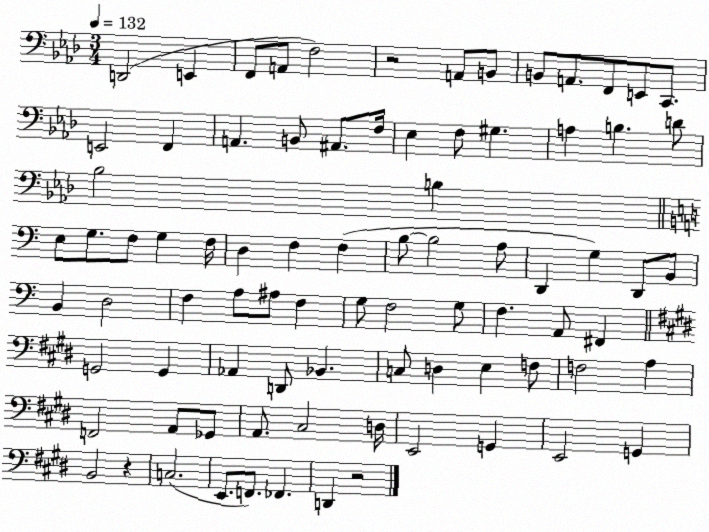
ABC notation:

X:1
T:
M:3/4
L:1/8
Q:1/4=132
K:Ab clef=bass
(=D,,4 =E,,2 | F,, =A,, F,4) | z4 =A,, =B,, | =B,, =A,,3/2 F,, =E,, C,,3/2 |
=E,,4 F,,2 | =A,,3 =B,, ^A,,3/2 F,/2 | E,2 F, ^G,3 | =A,2 =B,3 =D |
B,4 =B,2 ||
K:Am clef=bass
E, G,3/2 F, G,2 F,/2 | D,2 F,2 (F,2 | B,- B,4 A, | D,,2 G,2) D,, B,, |
B,,2 D,4 | F,2 A, ^A, F,2 | G, F,4 G, | F,3 A,, ^F,,2 ||
K:E clef=bass
=G,,4 =G,,2 | _A,,2 =D,, _B,,3 | =C, =D,2 E,2 =F, | =F,4 A,2 |
=F,,4 A,, _G,, | A,,3/2 C,4 =D,/2 | E,,4 =G,,2 | E,,4 =G,,2 |
B,,4 z2 | (=C,6 | E,,3/2 =F,,3/2) _F,,3 | =D,,2 z4 |]